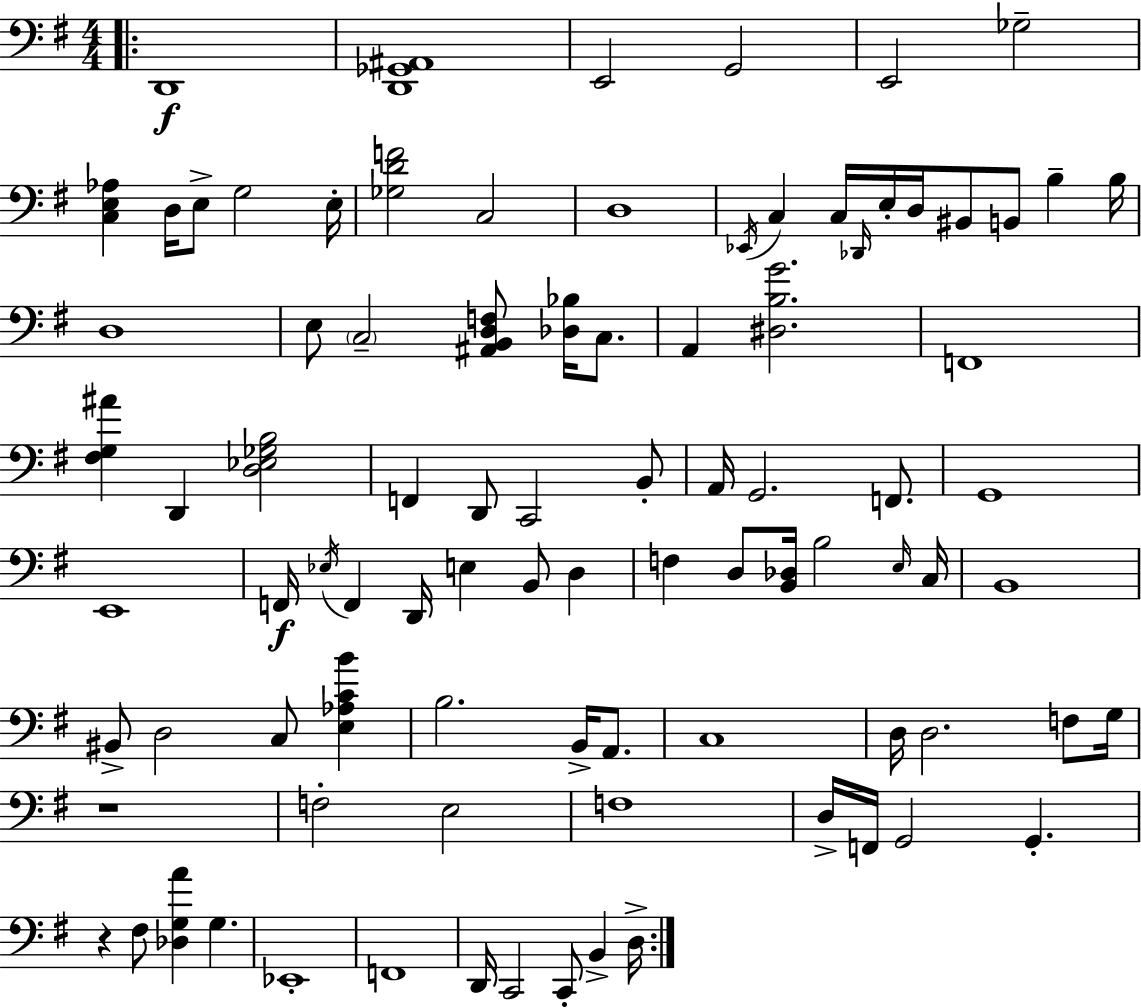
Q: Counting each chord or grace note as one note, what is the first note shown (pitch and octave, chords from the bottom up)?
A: D2